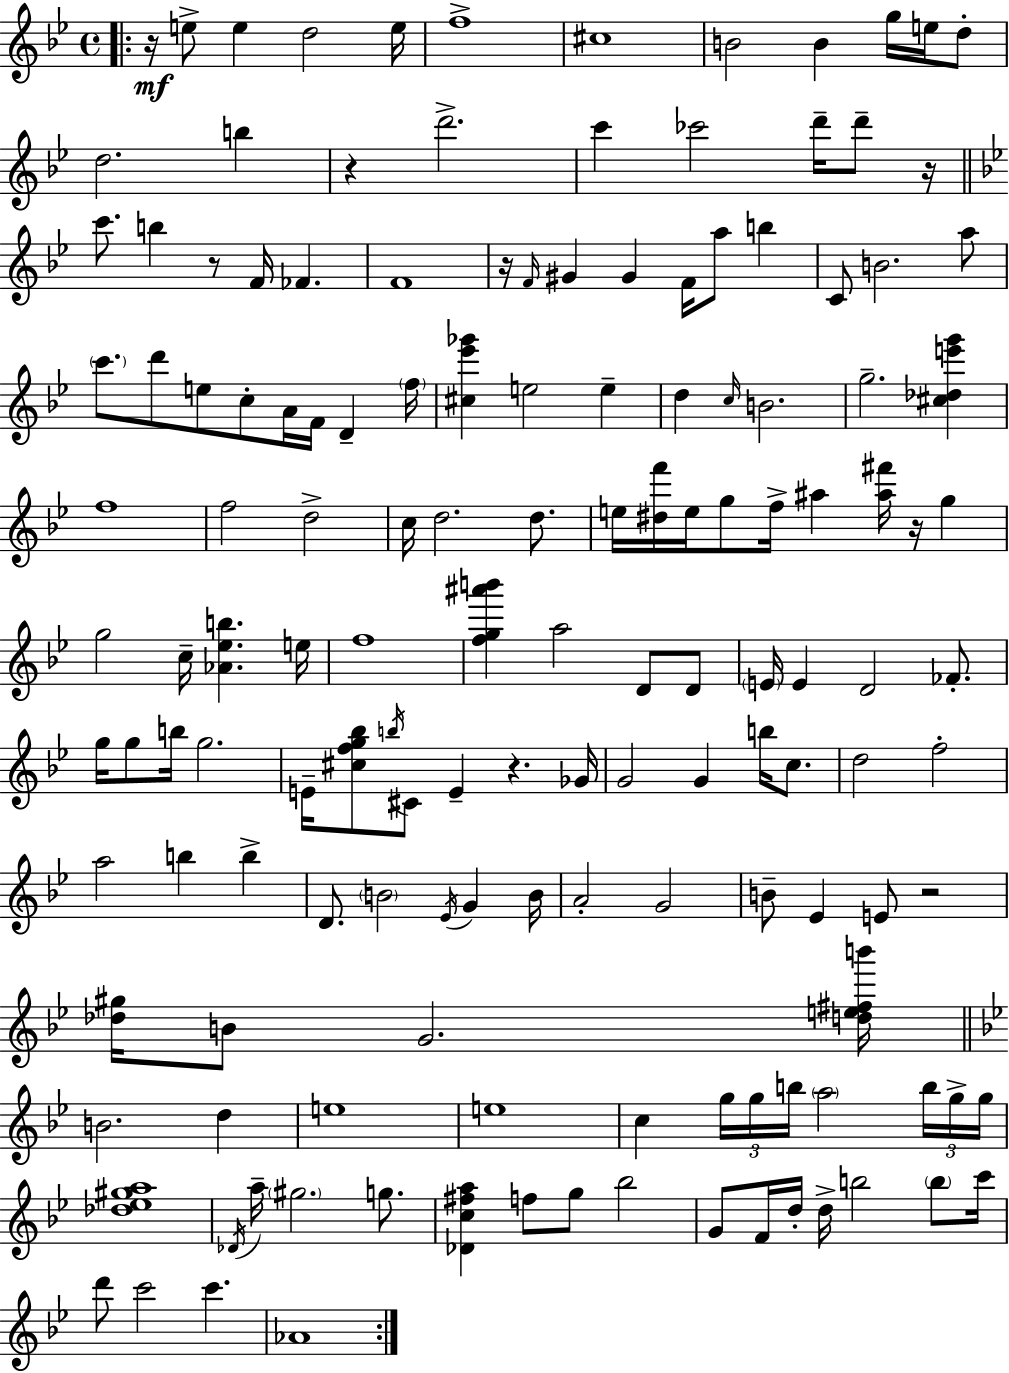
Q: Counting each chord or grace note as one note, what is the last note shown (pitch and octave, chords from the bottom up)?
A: Ab4